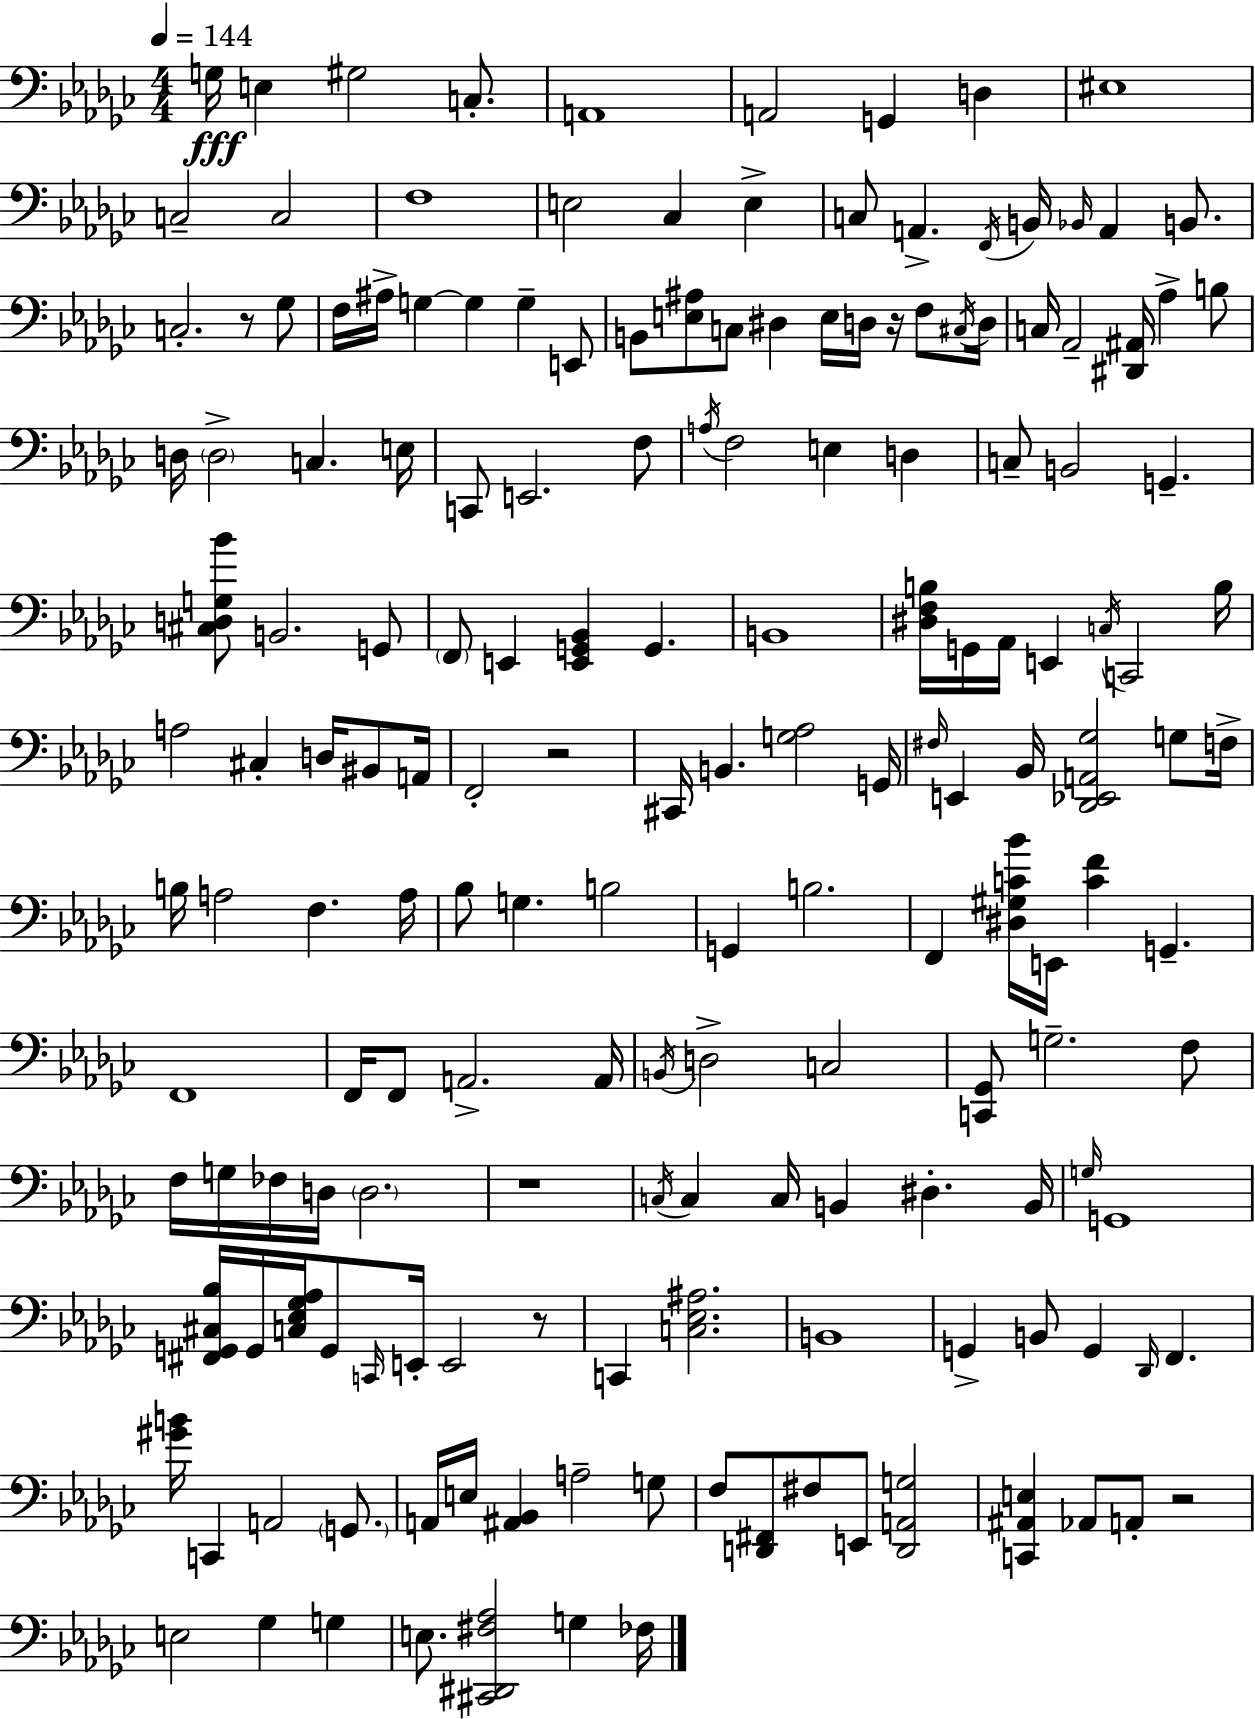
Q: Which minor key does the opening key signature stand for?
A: Eb minor